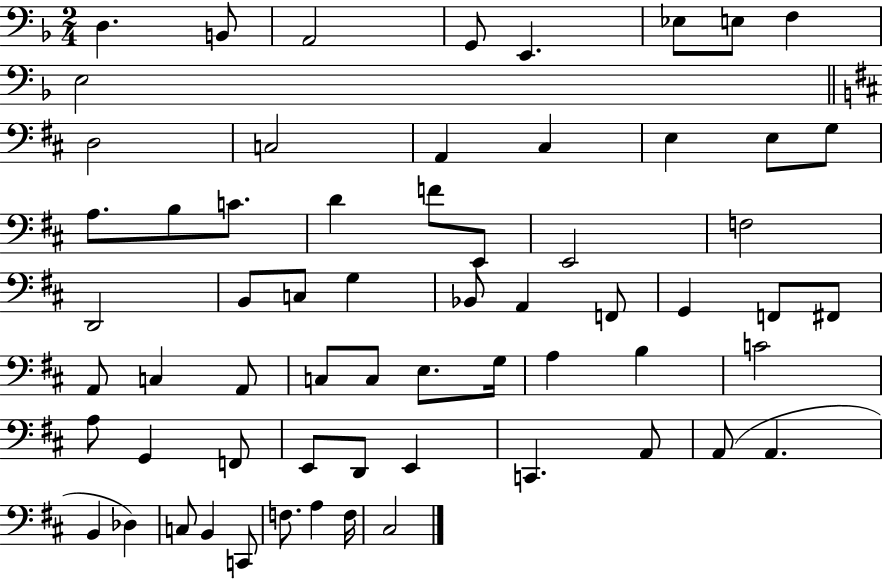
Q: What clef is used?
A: bass